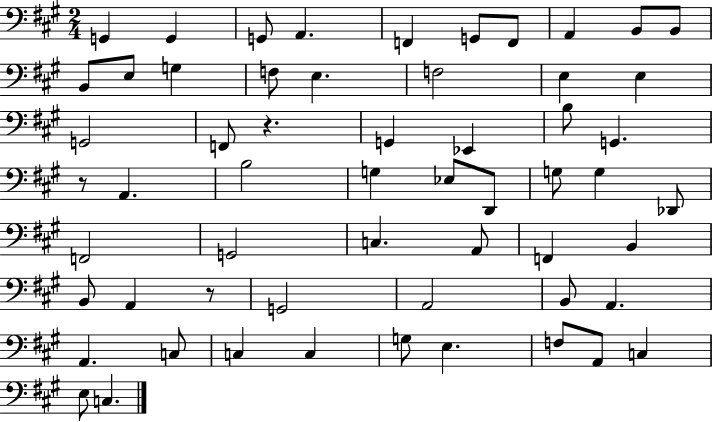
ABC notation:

X:1
T:
M:2/4
L:1/8
K:A clef=bass
=G,,2 =G,,2 | =G,, A,,3 | =F,,2 =G,, =F,, | A,,2 B,, B,, |
B,, E, =G,2 | =F, E,3 | =F,4 | E,2 E,2 |
=G,,4 | =F,, z3 | =G,,2 _E,,2 | B, =G,,3 |
z A,,3 | B,4 | =G,2 _E, D,, | =G, =G,2 _D,, |
=F,,4 | =G,,4 | =C,3 A,, | =F,,2 B,,2 |
B,, A,,2 z | =G,,4 | A,,4 | B,, A,,3 |
A,,3 =C, | =C,2 =C,2 | =G, E,3 | =F, A,, =C,2 |
E, =C,3 |]